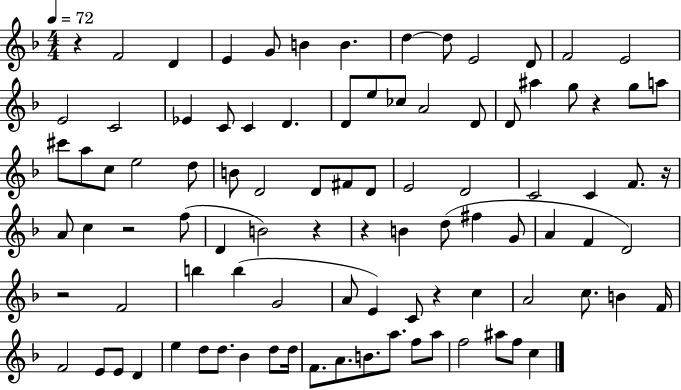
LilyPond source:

{
  \clef treble
  \numericTimeSignature
  \time 4/4
  \key f \major
  \tempo 4 = 72
  r4 f'2 d'4 | e'4 g'8 b'4 b'4. | d''4~ d''8 e'2 d'8 | f'2 e'2 | \break e'2 c'2 | ees'4 c'8 c'4 d'4. | d'8 e''8 ces''8 a'2 d'8 | d'8 ais''4 g''8 r4 g''8 a''8 | \break cis'''8 a''8 c''8 e''2 d''8 | b'8 d'2 d'8 fis'8 d'8 | e'2 d'2 | c'2 c'4 f'8. r16 | \break a'8 c''4 r2 f''8( | d'4 b'2) r4 | r4 b'4 d''8( fis''4 g'8 | a'4 f'4 d'2) | \break r2 f'2 | b''4 b''4( g'2 | a'8 e'4) c'8 r4 c''4 | a'2 c''8. b'4 f'16 | \break f'2 e'8 e'8 d'4 | e''4 d''8 d''8. bes'4 d''8 d''16 | f'8. a'8. b'8. a''8. f''8 a''8 | f''2 ais''8 f''8 c''4 | \break \bar "|."
}